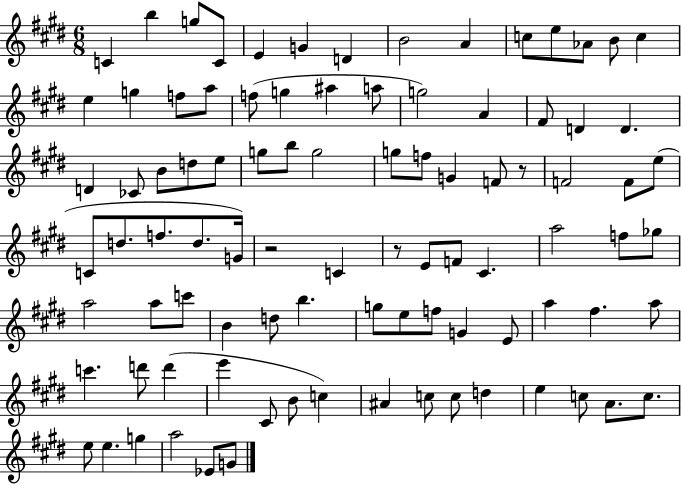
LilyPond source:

{
  \clef treble
  \numericTimeSignature
  \time 6/8
  \key e \major
  c'4 b''4 g''8 c'8 | e'4 g'4 d'4 | b'2 a'4 | c''8 e''8 aes'8 b'8 c''4 | \break e''4 g''4 f''8 a''8 | f''8( g''4 ais''4 a''8 | g''2) a'4 | fis'8 d'4 d'4. | \break d'4 ces'8 b'8 d''8 e''8 | g''8 b''8 g''2 | g''8 f''8 g'4 f'8 r8 | f'2 f'8 e''8( | \break c'8 d''8. f''8. d''8. g'16) | r2 c'4 | r8 e'8 f'8 cis'4. | a''2 f''8 ges''8 | \break a''2 a''8 c'''8 | b'4 d''8 b''4. | g''8 e''8 f''8 g'4 e'8 | a''4 fis''4. a''8 | \break c'''4. d'''8 d'''4( | e'''4 cis'8 b'8 c''4) | ais'4 c''8 c''8 d''4 | e''4 c''8 a'8. c''8. | \break e''8 e''4. g''4 | a''2 ees'8 g'8 | \bar "|."
}